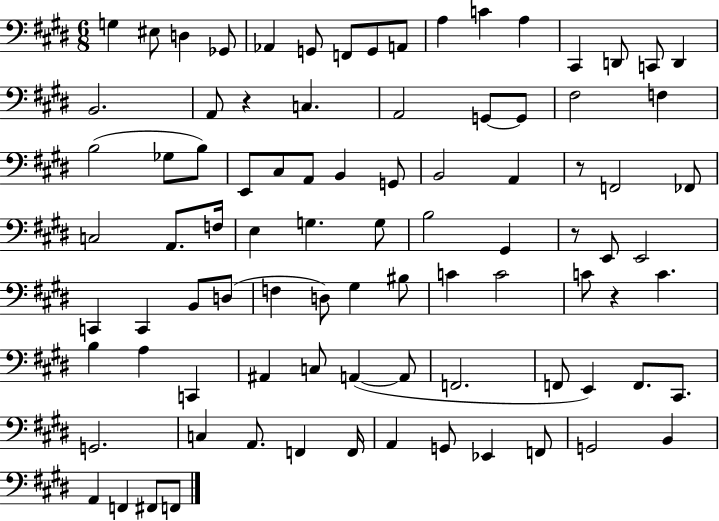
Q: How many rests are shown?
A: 4